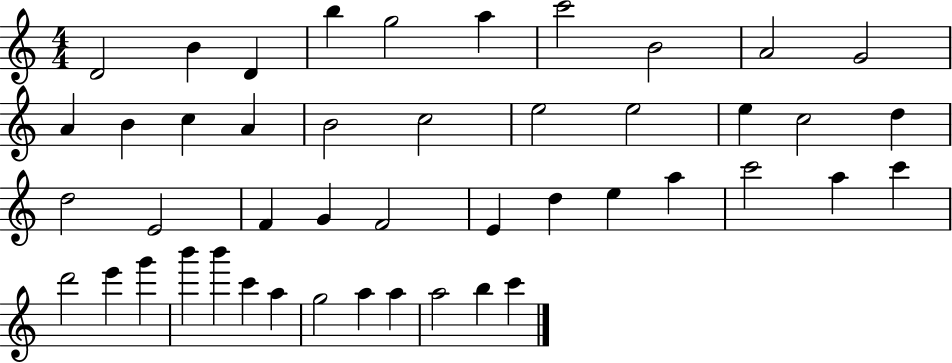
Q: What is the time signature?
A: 4/4